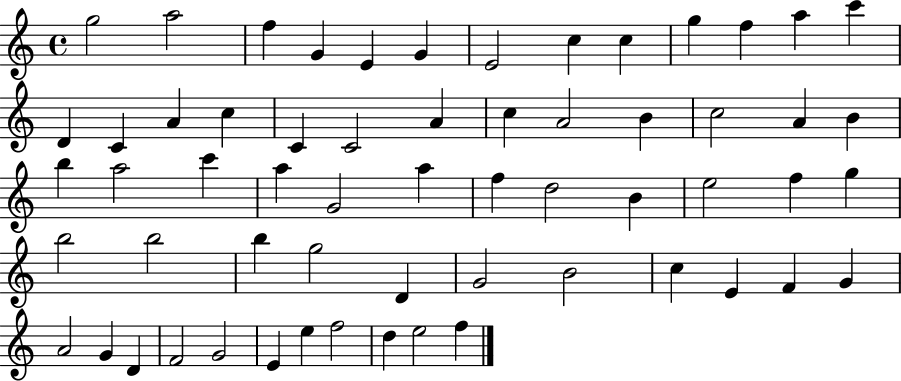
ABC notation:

X:1
T:
M:C
L:1/8
K:C
g4 a4 | f2 G2 E2 G2 | E4 c2 c2 | g2 f2 a2 c'2 |
D2 C2 A2 c2 | C2 C4 A2 | c2 A4 B2 | c4 A2 B2 |
b2 a4 c'2 | a2 G4 a2 | f2 d4 B2 | e4 f2 g2 |
b4 b4 | b2 g4 D2 | G4 B4 | c2 E2 F2 G2 |
A4 G2 D2 | F4 G4 | E2 e2 f4 | d2 e4 f2 |]